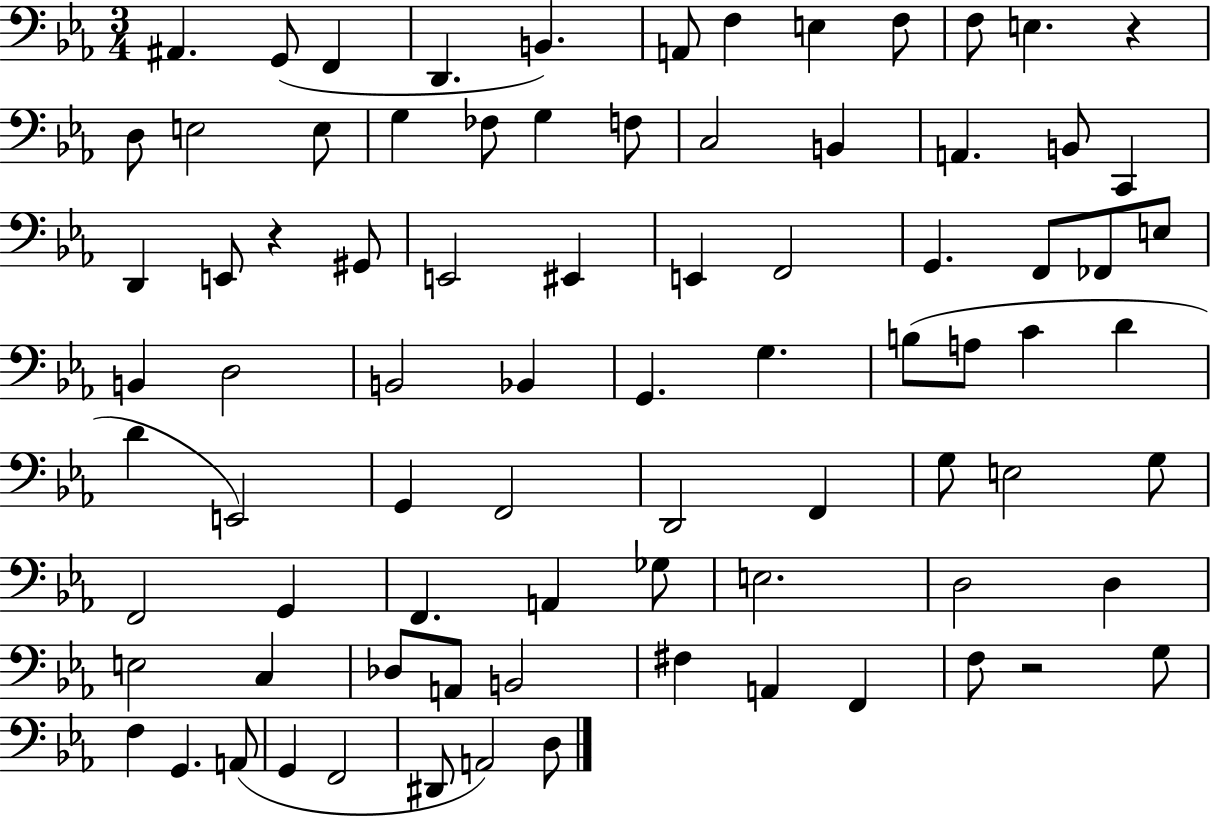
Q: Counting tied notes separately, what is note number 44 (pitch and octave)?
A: D4